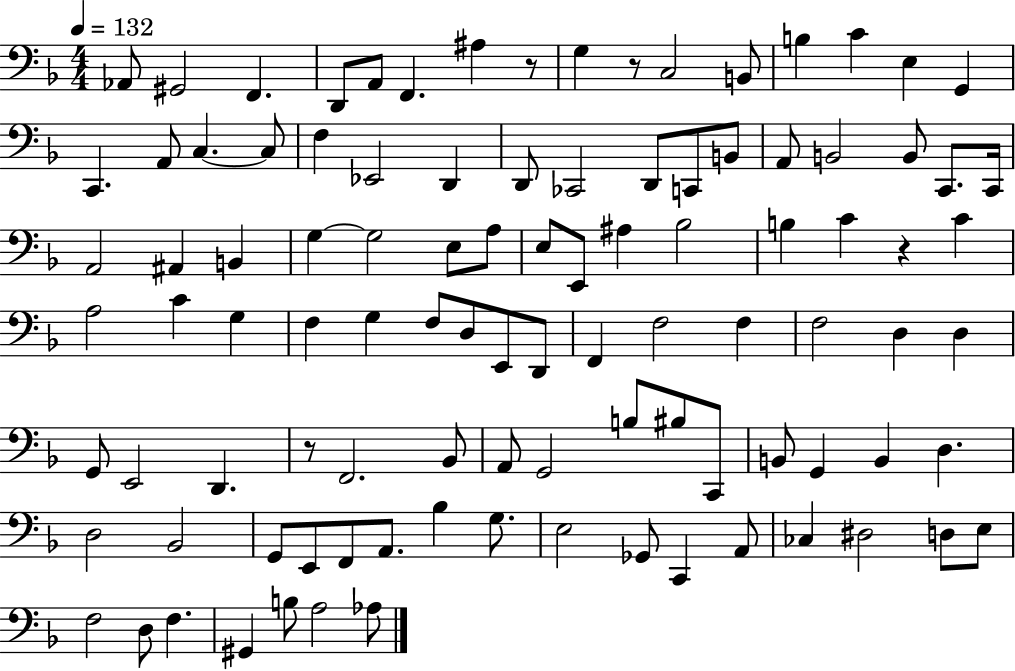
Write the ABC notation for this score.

X:1
T:
M:4/4
L:1/8
Q:1/4=132
K:F clef=bass
_A,, ^G,,4 F,,3 | D,, A,, F,,3 ^A,2 z | G,2 z C,4 =B,, | =B,2 C2 E,2 G,,2 |
C,,3 A,, C,3- C, | F,2 _E,,4 D,,2 | D,, _C,,4 D,, =C,, =B,, | A,, =B,,4 =B,, C,,3/2 C,,/2 |
A,,4 ^A,,2 =B,,2 | G,2- G,4 E, A, | E, E,, ^A,2 B,4 | =B,2 C2 z2 C2 |
A,4 C2 G,2 | F,2 G,2 F, D, E,, D,, | F,,2 F,4 F,2 | F,4 D,2 D,2 |
G,, E,,4 D,,3 | z F,,6 B,, | A,, G,,4 =B, ^B, C,, | =B,, G,,2 =B,,2 D,3 |
D,4 B,,4 | G,, E,, F,, A,,3/2 B,2 G,3/2 | E,4 _G,, C,,2 A,, | _C,2 ^D,4 =D, E, |
F,4 D, F,3 | ^G,,2 =B, A,4 _A, |]